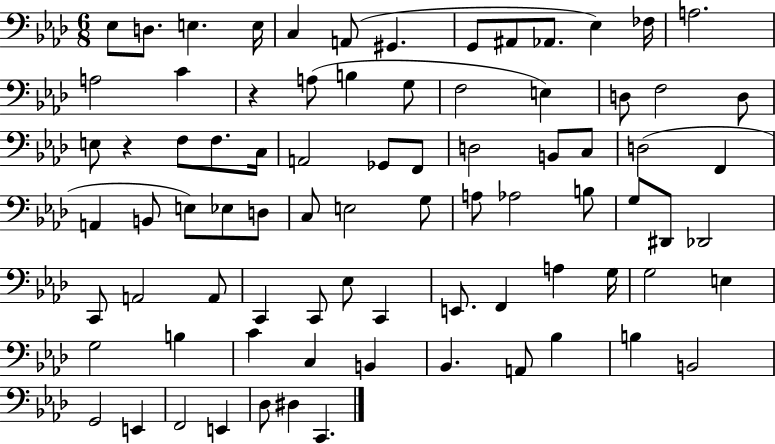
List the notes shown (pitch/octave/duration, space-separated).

Eb3/e D3/e. E3/q. E3/s C3/q A2/e G#2/q. G2/e A#2/e Ab2/e. Eb3/q Fb3/s A3/h. A3/h C4/q R/q A3/e B3/q G3/e F3/h E3/q D3/e F3/h D3/e E3/e R/q F3/e F3/e. C3/s A2/h Gb2/e F2/e D3/h B2/e C3/e D3/h F2/q A2/q B2/e E3/e Eb3/e D3/e C3/e E3/h G3/e A3/e Ab3/h B3/e G3/e D#2/e Db2/h C2/e A2/h A2/e C2/q C2/e Eb3/e C2/q E2/e. F2/q A3/q G3/s G3/h E3/q G3/h B3/q C4/q C3/q B2/q Bb2/q. A2/e Bb3/q B3/q B2/h G2/h E2/q F2/h E2/q Db3/e D#3/q C2/q.